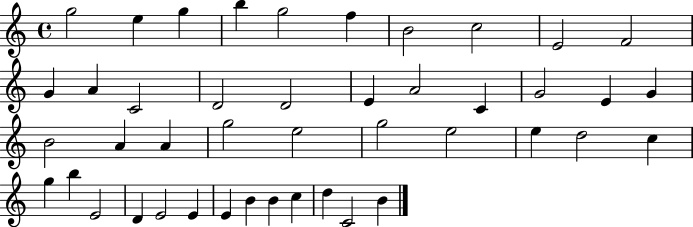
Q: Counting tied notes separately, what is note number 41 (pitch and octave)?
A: C5